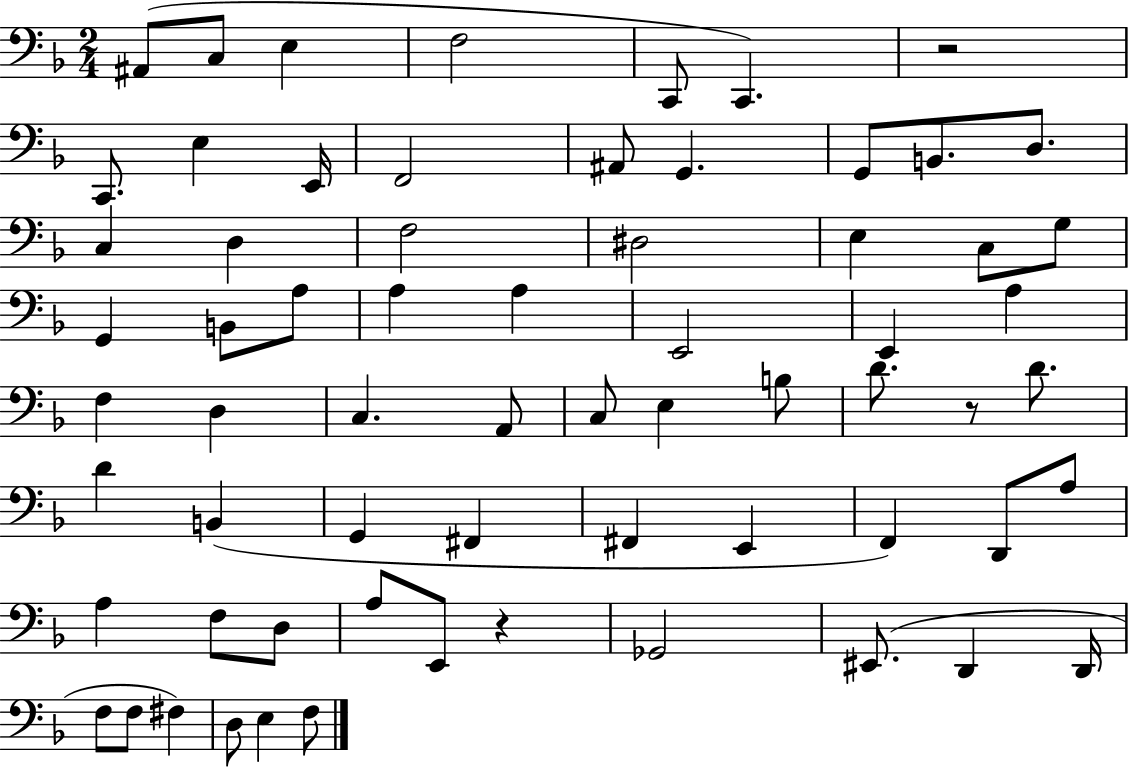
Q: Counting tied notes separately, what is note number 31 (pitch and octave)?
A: F3